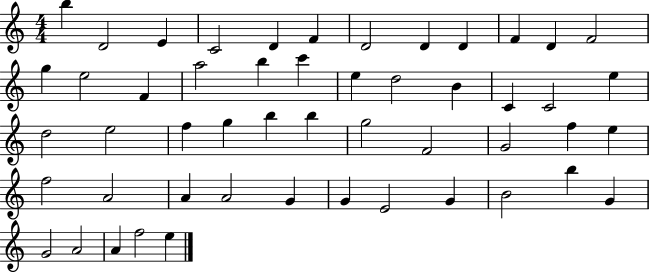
X:1
T:
M:4/4
L:1/8
K:C
b2 D4 E2 | C4 D2 F2 | D4 D2 D2 | F2 D2 F4 |
g2 e4 F2 | a4 b2 c'2 | e2 d4 B2 | C2 C4 e2 |
d4 e4 | f2 g2 b2 b2 | g4 F4 | G4 f2 e2 |
f4 A4 | A2 A4 G2 | G2 E4 G2 | B4 b2 G2 |
G4 A4 | A2 f4 e2 |]